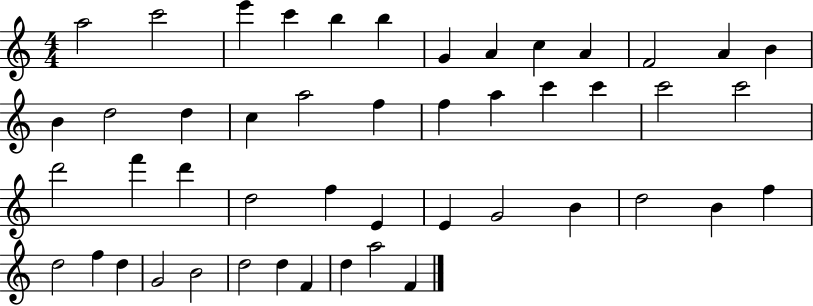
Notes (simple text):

A5/h C6/h E6/q C6/q B5/q B5/q G4/q A4/q C5/q A4/q F4/h A4/q B4/q B4/q D5/h D5/q C5/q A5/h F5/q F5/q A5/q C6/q C6/q C6/h C6/h D6/h F6/q D6/q D5/h F5/q E4/q E4/q G4/h B4/q D5/h B4/q F5/q D5/h F5/q D5/q G4/h B4/h D5/h D5/q F4/q D5/q A5/h F4/q